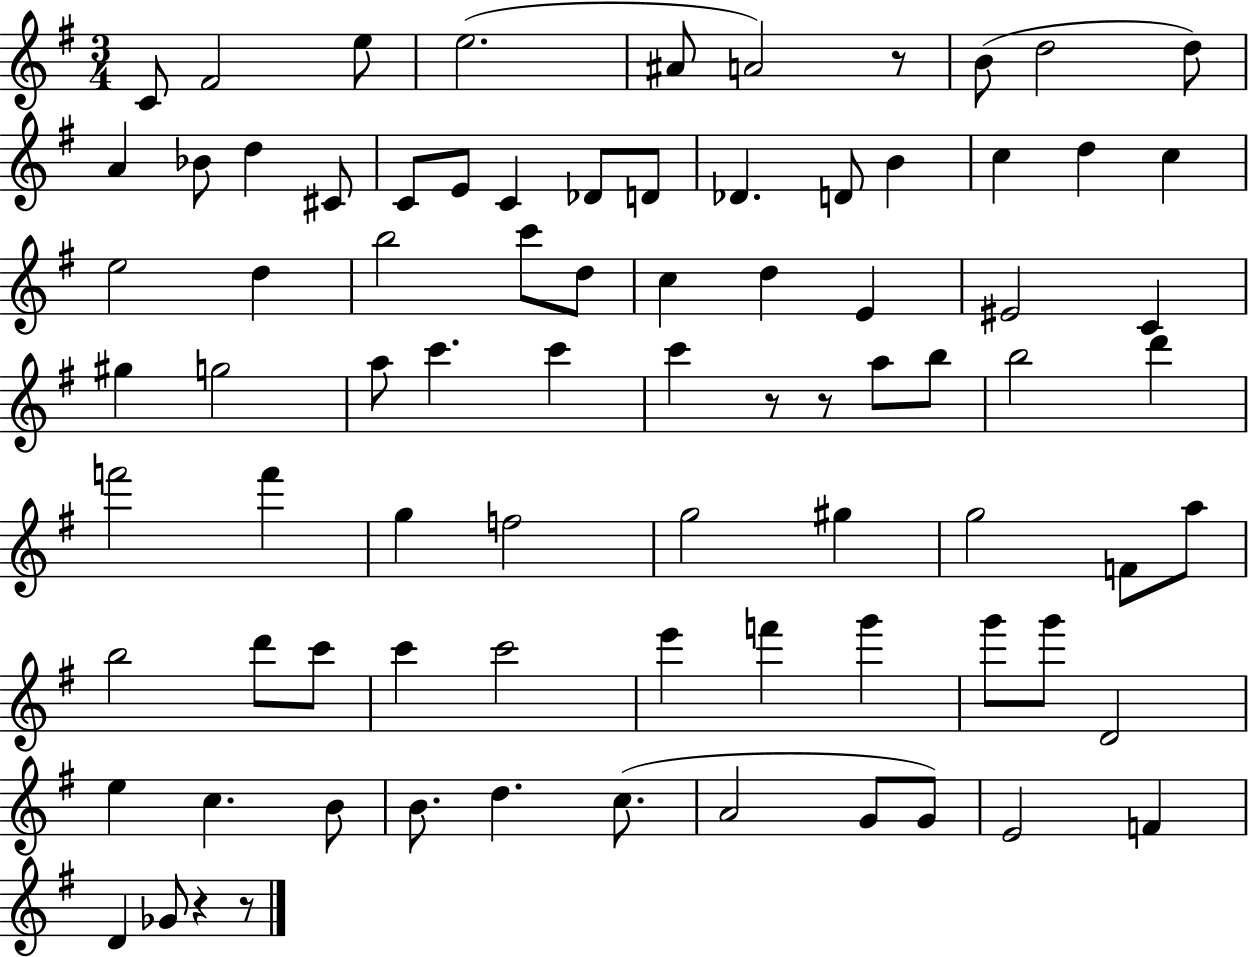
C4/e F#4/h E5/e E5/h. A#4/e A4/h R/e B4/e D5/h D5/e A4/q Bb4/e D5/q C#4/e C4/e E4/e C4/q Db4/e D4/e Db4/q. D4/e B4/q C5/q D5/q C5/q E5/h D5/q B5/h C6/e D5/e C5/q D5/q E4/q E#4/h C4/q G#5/q G5/h A5/e C6/q. C6/q C6/q R/e R/e A5/e B5/e B5/h D6/q F6/h F6/q G5/q F5/h G5/h G#5/q G5/h F4/e A5/e B5/h D6/e C6/e C6/q C6/h E6/q F6/q G6/q G6/e G6/e D4/h E5/q C5/q. B4/e B4/e. D5/q. C5/e. A4/h G4/e G4/e E4/h F4/q D4/q Gb4/e R/q R/e